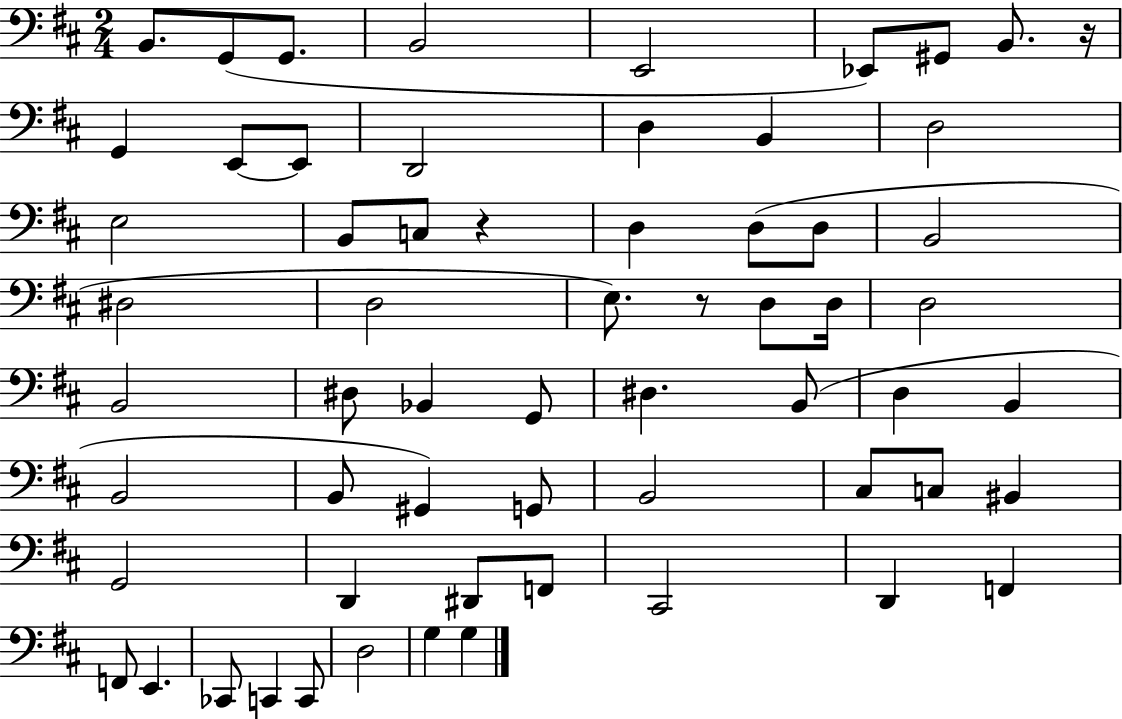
B2/e. G2/e G2/e. B2/h E2/h Eb2/e G#2/e B2/e. R/s G2/q E2/e E2/e D2/h D3/q B2/q D3/h E3/h B2/e C3/e R/q D3/q D3/e D3/e B2/h D#3/h D3/h E3/e. R/e D3/e D3/s D3/h B2/h D#3/e Bb2/q G2/e D#3/q. B2/e D3/q B2/q B2/h B2/e G#2/q G2/e B2/h C#3/e C3/e B#2/q G2/h D2/q D#2/e F2/e C#2/h D2/q F2/q F2/e E2/q. Cb2/e C2/q C2/e D3/h G3/q G3/q